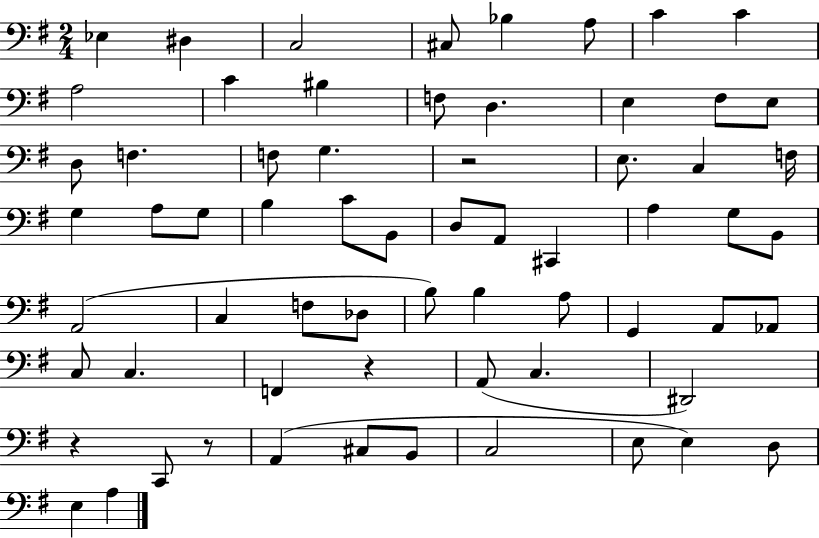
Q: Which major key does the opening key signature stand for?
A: G major